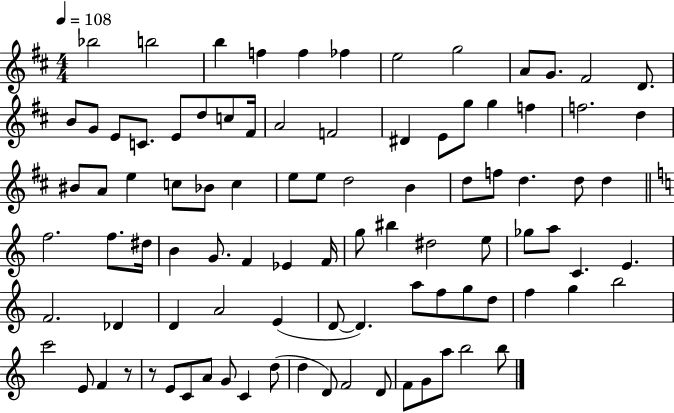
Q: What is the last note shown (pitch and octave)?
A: B5